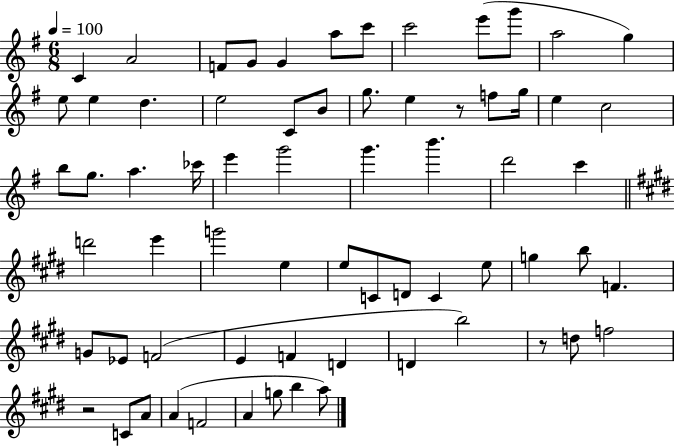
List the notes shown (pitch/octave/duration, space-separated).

C4/q A4/h F4/e G4/e G4/q A5/e C6/e C6/h E6/e G6/e A5/h G5/q E5/e E5/q D5/q. E5/h C4/e B4/e G5/e. E5/q R/e F5/e G5/s E5/q C5/h B5/e G5/e. A5/q. Cb6/s E6/q G6/h G6/q. B6/q. D6/h C6/q D6/h E6/q G6/h E5/q E5/e C4/e D4/e C4/q E5/e G5/q B5/e F4/q. G4/e Eb4/e F4/h E4/q F4/q D4/q D4/q B5/h R/e D5/e F5/h R/h C4/e A4/e A4/q F4/h A4/q G5/e B5/q A5/e